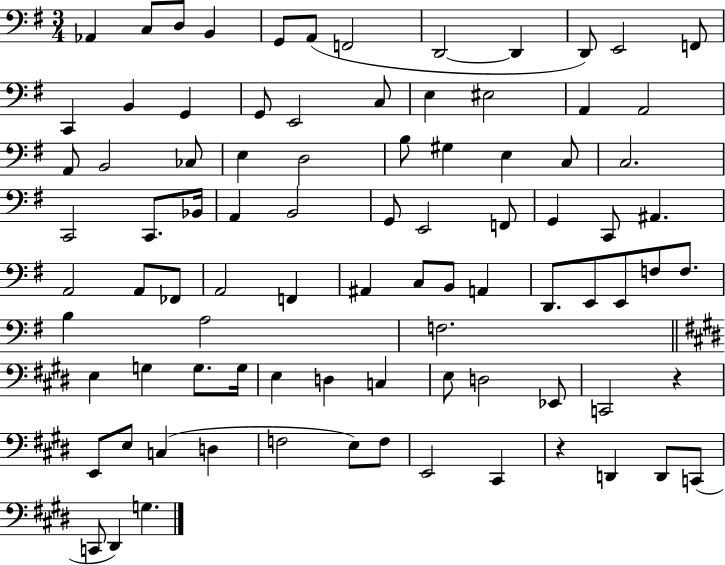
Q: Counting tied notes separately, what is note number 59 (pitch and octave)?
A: A3